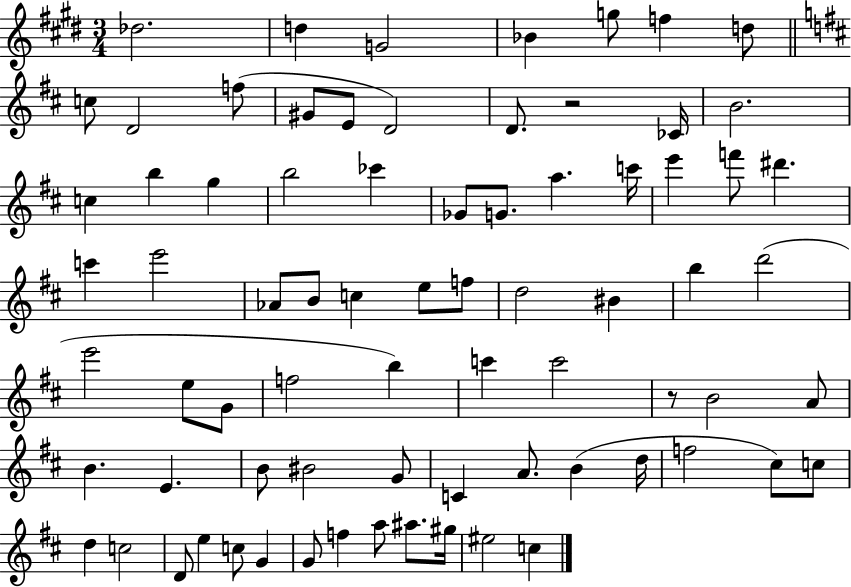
Db5/h. D5/q G4/h Bb4/q G5/e F5/q D5/e C5/e D4/h F5/e G#4/e E4/e D4/h D4/e. R/h Cb4/s B4/h. C5/q B5/q G5/q B5/h Cb6/q Gb4/e G4/e. A5/q. C6/s E6/q F6/e D#6/q. C6/q E6/h Ab4/e B4/e C5/q E5/e F5/e D5/h B#4/q B5/q D6/h E6/h E5/e G4/e F5/h B5/q C6/q C6/h R/e B4/h A4/e B4/q. E4/q. B4/e B#4/h G4/e C4/q A4/e. B4/q D5/s F5/h C#5/e C5/e D5/q C5/h D4/e E5/q C5/e G4/q G4/e F5/q A5/e A#5/e. G#5/s E#5/h C5/q